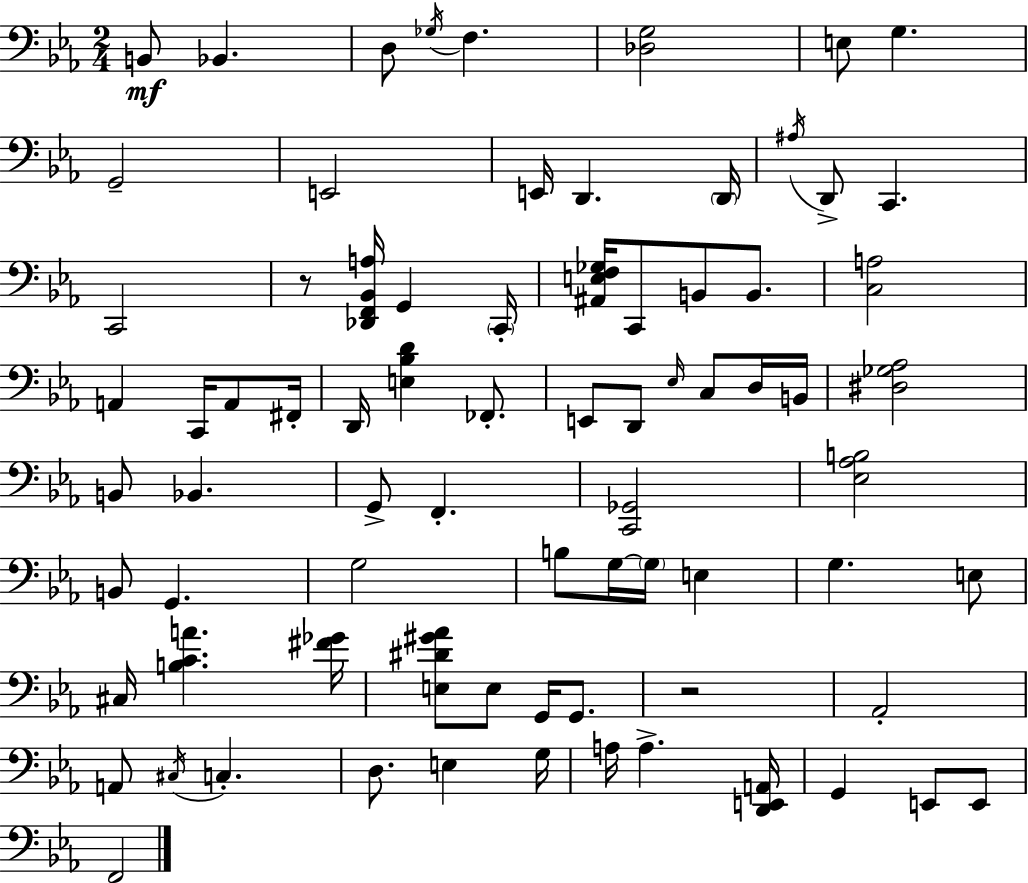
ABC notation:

X:1
T:
M:2/4
L:1/8
K:Cm clef=bass
!mf!=B,, _B,,3 | D, {/_G,/2} F,3 | [_D,G,]4 | =E, G,3 |
!tenuto!G,,4 | =E,,4 | =E,,/2 D,,3 D,,/2 | {/^A,/2} !accent!D,, C,,3 |
C,,4 | z [_D,,F,,B,,=A,]/2 G,,2 .C,,/2 | [^A,,=E,F,_G,]/2 C,, =B,, =B,,3/2 | [C,=A,]4 |
=A,,2 C,,/2 =A,, .^F,,/2 | D,,/2 [=E,B,D]2 ._F,,3/2 | =E,, D,, {_E,/2} C, D,/2 =B,,/2 | [^D,_G,A,]4 |
=B,, _B,,3 | !accent!G,, .F,,3 | [C,,_G,,]4 | [E,A,=B,]4 |
=B,, G,,3 | G,4 | =B, G,/2- G,/2 =E,2 | G,3 =E, |
^C,/2 [=B,=C=A]3 [^F_G]/2 | [=E,^D^GA] =E, =G,,/2 =G,,3/2 | z4 | .A,,4 |
=A,, {/^C,/2} .=C,3 | D,3/2 =E,2 G,/2 | =A,/2 !accent!=A,3 [D,,=E,,=A,,]/2 | G,,2 =E,, =E,, |
F,,4 |]